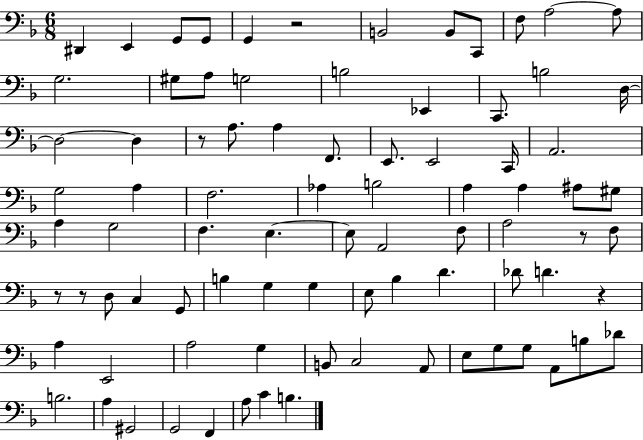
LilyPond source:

{
  \clef bass
  \numericTimeSignature
  \time 6/8
  \key f \major
  dis,4 e,4 g,8 g,8 | g,4 r2 | b,2 b,8 c,8 | f8 a2~ a8 | \break g2. | gis8 a8 g2 | b2 ees,4 | c,8. b2 d16~ | \break d2~ d4 | r8 a8. a4 f,8. | e,8. e,2 c,16 | a,2. | \break g2 a4 | f2. | aes4 b2 | a4 a4 ais8 gis8 | \break a4 g2 | f4. e4.~ | e8 a,2 f8 | a2 r8 f8 | \break r8 r8 d8 c4 g,8 | b4 g4 g4 | e8 bes4 d'4. | des'8 d'4. r4 | \break a4 e,2 | a2 g4 | b,8 c2 a,8 | e8 g8 g8 a,8 b8 des'8 | \break b2. | a4 gis,2 | g,2 f,4 | a8 c'4 b4. | \break \bar "|."
}